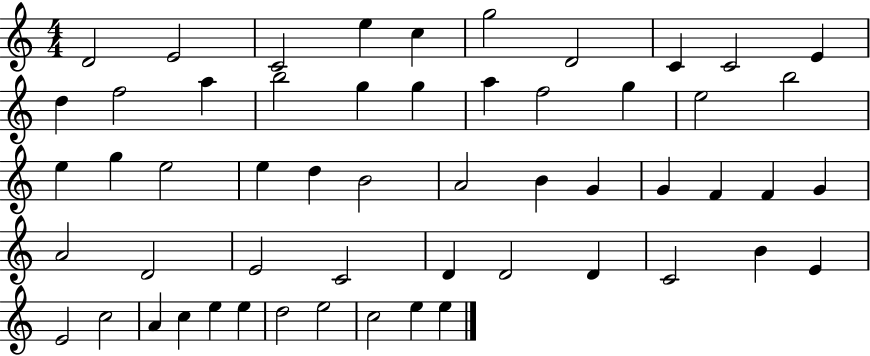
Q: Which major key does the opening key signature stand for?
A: C major